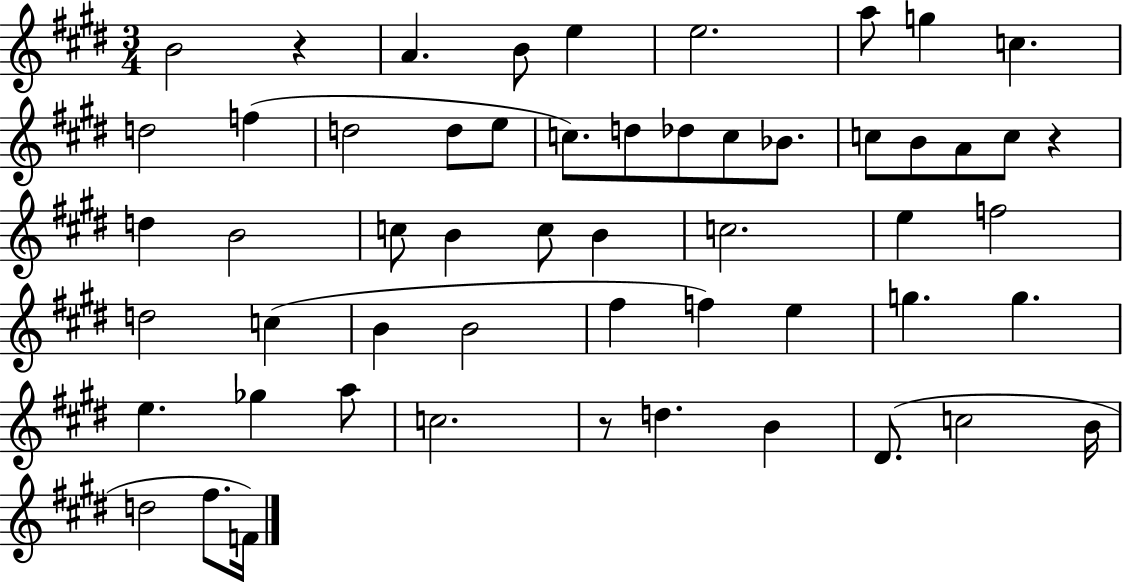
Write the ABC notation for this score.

X:1
T:
M:3/4
L:1/8
K:E
B4 z2 | A3 B e2 | e6 | a =g2 =c3 |
=d4 (=f2 | =d4 =d e | =c3/2) =d _d =c _B3/2 | =c B A =c z2 |
=d2 B4 | =c B2 =c B2 | =c6 | e2 =f4 |
=d4 (=c2 | B2 B4 | f2 =f2) e2 | =g3 =g3 |
e3 _g2 a | =c6 | z =d3 B2 | (D3/2 =c4 B/2 |
=d4 f3/2 =F/2) |]